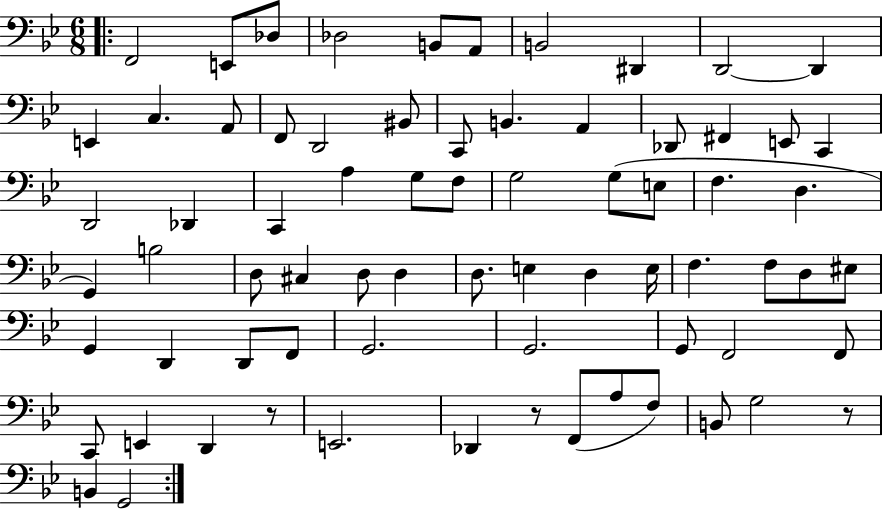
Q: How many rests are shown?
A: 3